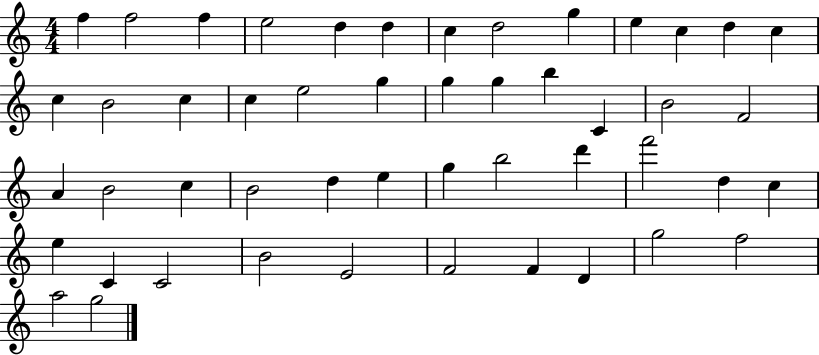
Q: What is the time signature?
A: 4/4